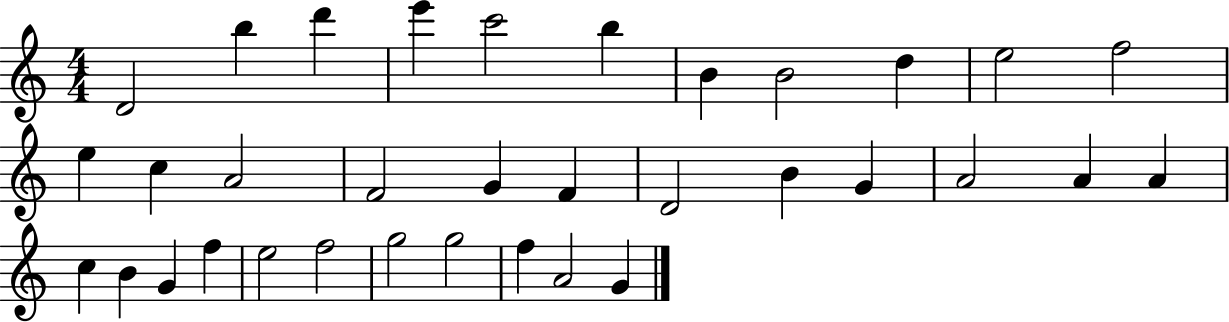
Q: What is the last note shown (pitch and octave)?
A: G4